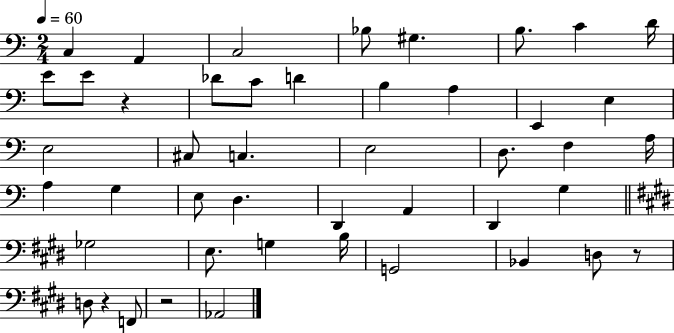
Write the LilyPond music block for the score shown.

{
  \clef bass
  \numericTimeSignature
  \time 2/4
  \key c \major
  \tempo 4 = 60
  c4 a,4 | c2 | bes8 gis4. | b8. c'4 d'16 | \break e'8 e'8 r4 | des'8 c'8 d'4 | b4 a4 | e,4 e4 | \break e2 | cis8 c4. | e2 | d8. f4 a16 | \break a4 g4 | e8 d4. | d,4 a,4 | d,4 g4 | \break \bar "||" \break \key e \major ges2 | e8. g4 b16 | g,2 | bes,4 d8 r8 | \break d8 r4 f,8 | r2 | aes,2 | \bar "|."
}